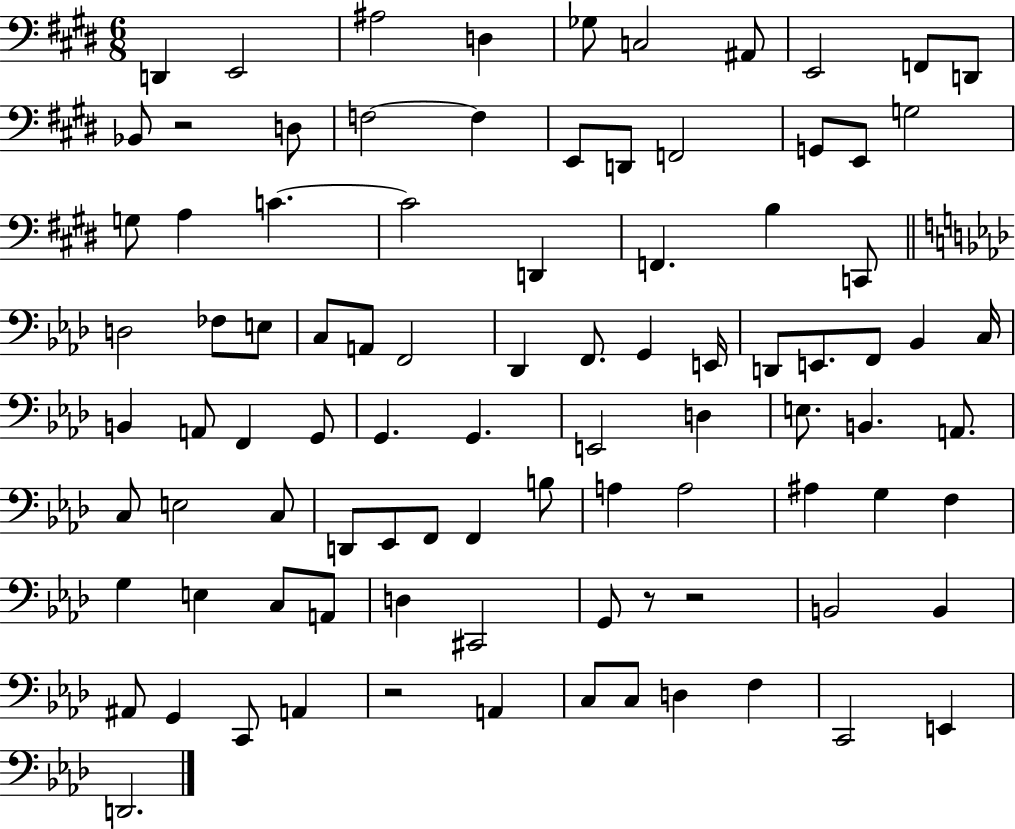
{
  \clef bass
  \numericTimeSignature
  \time 6/8
  \key e \major
  d,4 e,2 | ais2 d4 | ges8 c2 ais,8 | e,2 f,8 d,8 | \break bes,8 r2 d8 | f2~ f4 | e,8 d,8 f,2 | g,8 e,8 g2 | \break g8 a4 c'4.~ | c'2 d,4 | f,4. b4 c,8 | \bar "||" \break \key aes \major d2 fes8 e8 | c8 a,8 f,2 | des,4 f,8. g,4 e,16 | d,8 e,8. f,8 bes,4 c16 | \break b,4 a,8 f,4 g,8 | g,4. g,4. | e,2 d4 | e8. b,4. a,8. | \break c8 e2 c8 | d,8 ees,8 f,8 f,4 b8 | a4 a2 | ais4 g4 f4 | \break g4 e4 c8 a,8 | d4 cis,2 | g,8 r8 r2 | b,2 b,4 | \break ais,8 g,4 c,8 a,4 | r2 a,4 | c8 c8 d4 f4 | c,2 e,4 | \break d,2. | \bar "|."
}